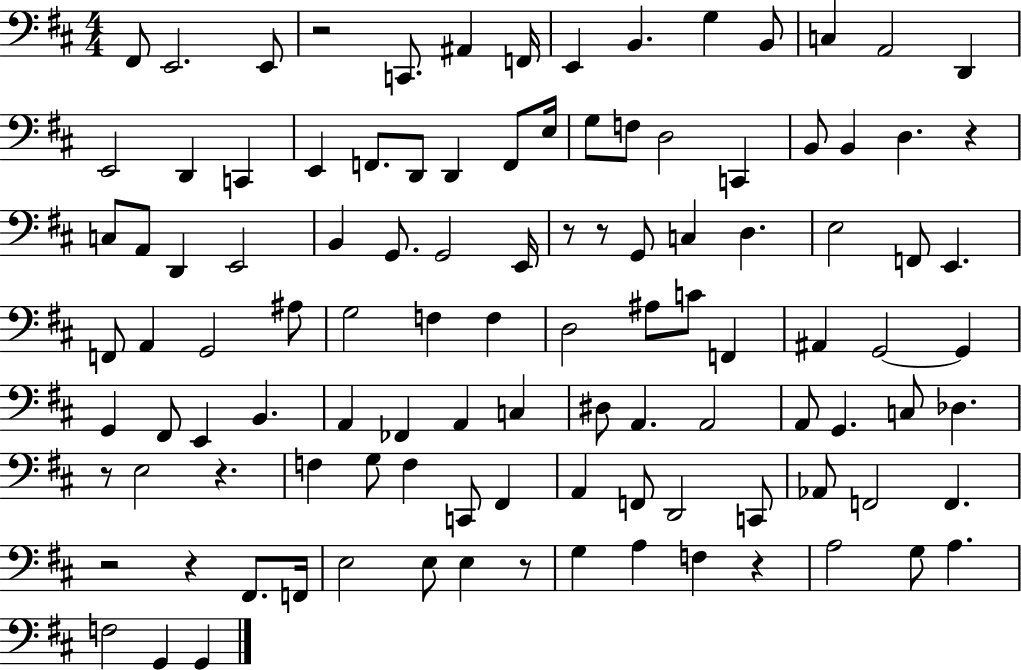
X:1
T:
M:4/4
L:1/8
K:D clef=bass
F,, E,,6 E,, | z4 =C,,3/2 ^A,,2 =F,,/2 | E,,2 B,,3 G,2 B,, | =C,2 A,,4 D,,2 |
E,,4 D,,2 =C,,2 | E,,2 =F,,3/2 D,, D,,2 =F,, E,/2 | G, =F, D,4 =C,,2 | B,, B,,2 D,3 z2 |
=C, A,, D,,2 E,,4 | B,,2 G,,3/2 G,,4 E,,/2 | z z G,, =C,2 D,3 | E,4 =F,, E,,3 |
=F,, A,,2 G,,4 ^A, | G,4 =F,2 =F,2 | D,4 ^A, =C =F,,2 | ^A,,2 G,,4- G,,2 |
G,,2 F,, E,,2 B,,3 | A,,2 _F,,2 A,,2 =C,2 | ^D, A,,3 A,,4 | A,, G,,3 =C, _D,3 |
z E,4 z3 | =F,2 G, =F,2 =C,, ^F,,2 | A,,2 =F,, D,,4 =C,, | _A,, =F,,4 =F,,3 |
z4 z2 F,,3/2 =F,,/2 | E,4 E, E,2 z | G,2 A,2 =F,2 z2 | A,4 G, A,3 |
=F,4 G,,2 G,,2 |]